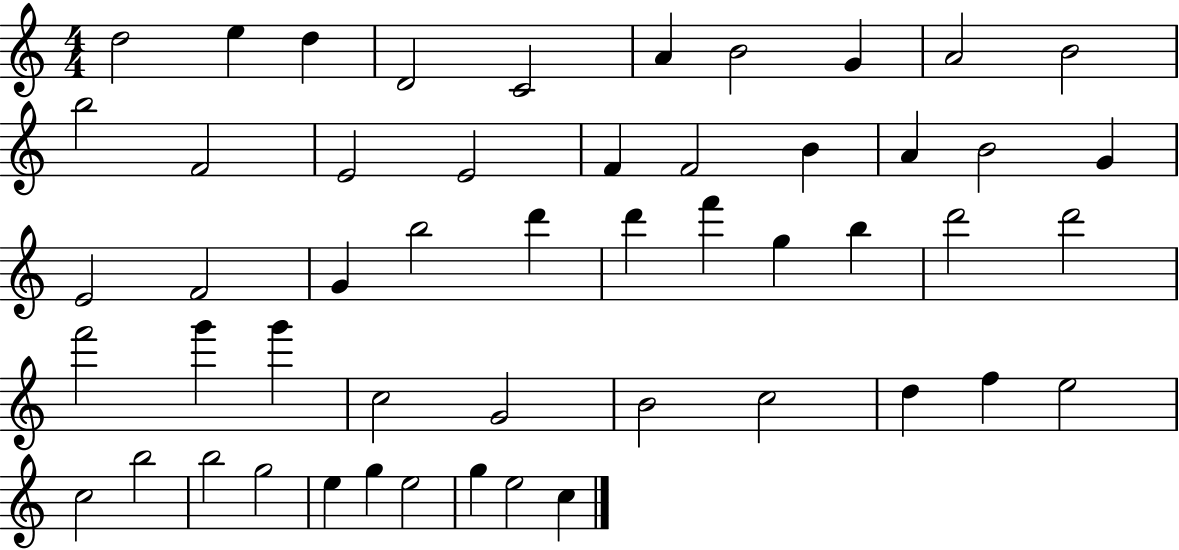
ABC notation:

X:1
T:
M:4/4
L:1/8
K:C
d4 e2 d2 | D4 C4 | A2 B4 G2 | A4 B4 |
b4 F4 | E4 E4 | F2 F4 B2 | A2 B4 G2 |
E4 F4 | G2 b4 d'2 | d'2 f'2 g2 b2 | d'4 d'4 |
f'4 g'2 g'2 | c4 G4 | B4 c4 | d2 f2 e4 |
c4 b4 | b4 g4 | e2 g2 e4 | g2 e4 c2 |]